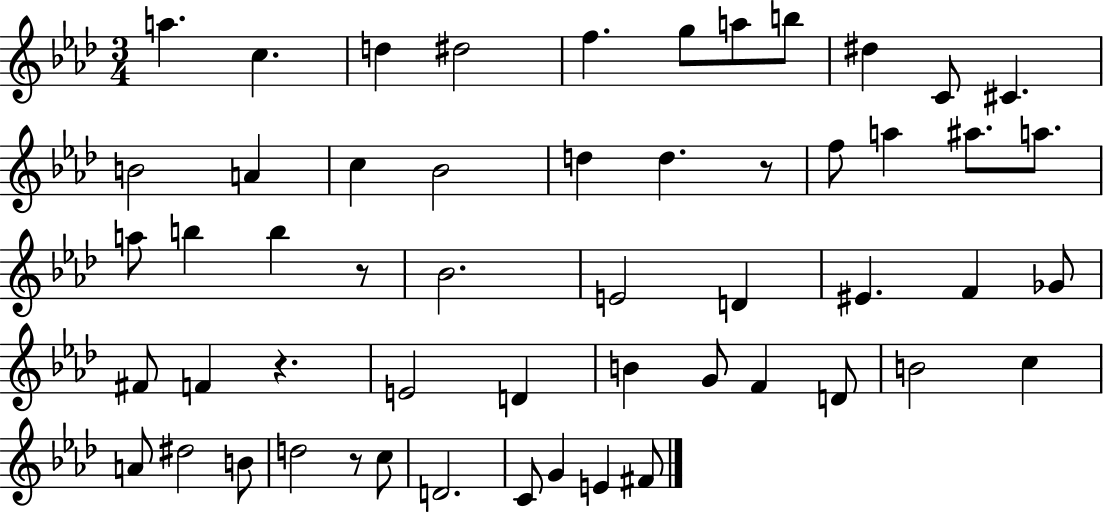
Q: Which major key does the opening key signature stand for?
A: Ab major